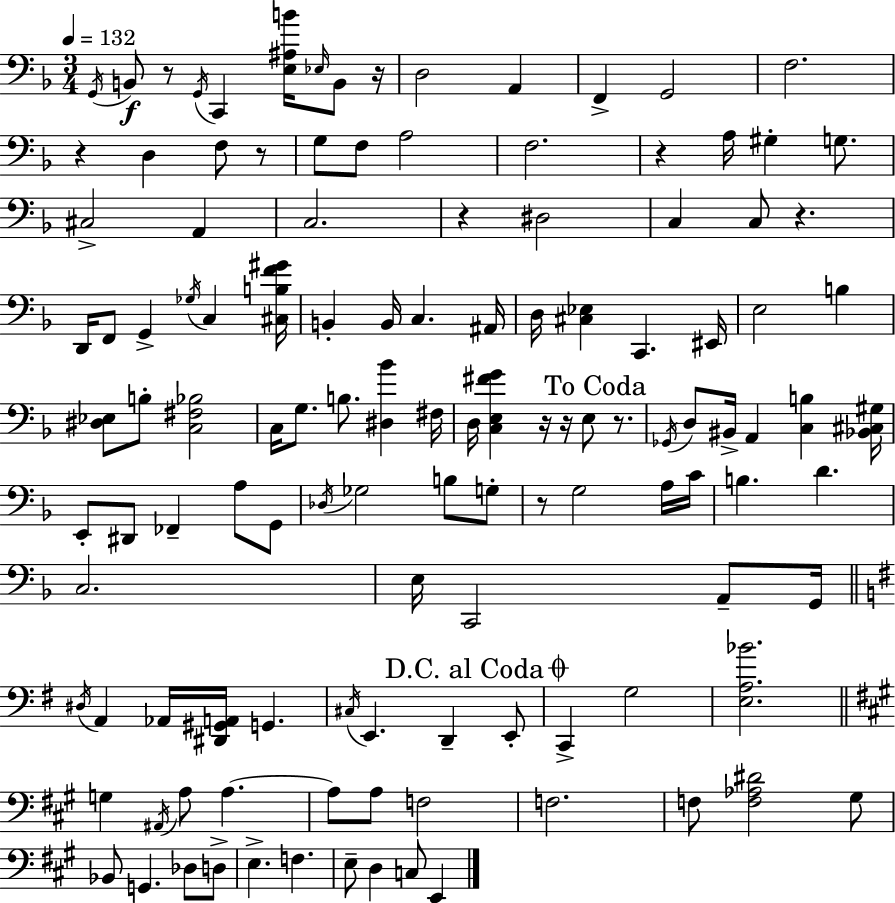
{
  \clef bass
  \numericTimeSignature
  \time 3/4
  \key d \minor
  \tempo 4 = 132
  \acciaccatura { g,16 }\f b,8 r8 \acciaccatura { g,16 } c,4 <e ais b'>16 \grace { ees16 } b,8 r16 | d2 a,4 | f,4-> g,2 | f2. | \break r4 d4 f8 r8 | g8 f8 a2 | f2. | r4 a16 gis4-. g8. | \break cis2-> a,4 | c2. | r4 dis2 | c4 c8 r4. | \break d,16 f,8 g,4-> \acciaccatura { ges16 } c4 <cis b f' gis'>16 | b,4-. b,16 c4. ais,16 | d16 <cis ees>4 c,4. eis,16 | e2 b4 | \break <dis ees>8 b8-. <c fis bes>2 | c16 g8. b8. <dis bes'>4 fis16 | d16 <c e fis' g'>4 r16 r16 e8 r8. | \once \override Score.RehearsalMark.break-visibility = #begin-of-line-invisible \once \override Score.RehearsalMark.self-alignment-X = #RIGHT \mark "To Coda" \acciaccatura { ges,16 } d8 bis,16-> a,4 <c b>4 <bes, cis gis>16 | \break e,8-. dis,8 fes,4-- a8 g,8 | \acciaccatura { des16 } ges2 b8 g8-. | r8 g2 a16 c'16 | b4. d'4. | \break c2. | e16 c,2 a,8-- g,16 | \bar "||" \break \key e \minor \acciaccatura { dis16 } a,4 aes,16 <dis, gis, a,>16 g,4. | \acciaccatura { cis16 } e,4. d,4-- e,8-. | \once \override Score.RehearsalMark.break-visibility = #begin-of-line-invisible \once \override Score.RehearsalMark.self-alignment-X = #RIGHT \mark "D.C. al Coda" <>^\markup { \musicglyph "scripts.coda" } c,4-> g2 | <e a bes'>2. | \break \bar "||" \break \key a \major g4 \acciaccatura { ais,16 } a8 a4.~ | a8 a8 f2 | f2. | f8 <f aes dis'>2 gis8 | \break bes,8 g,4. des8 d8-> | e4.-> f4. | e8-- d4 c8 e,4 | \bar "|."
}